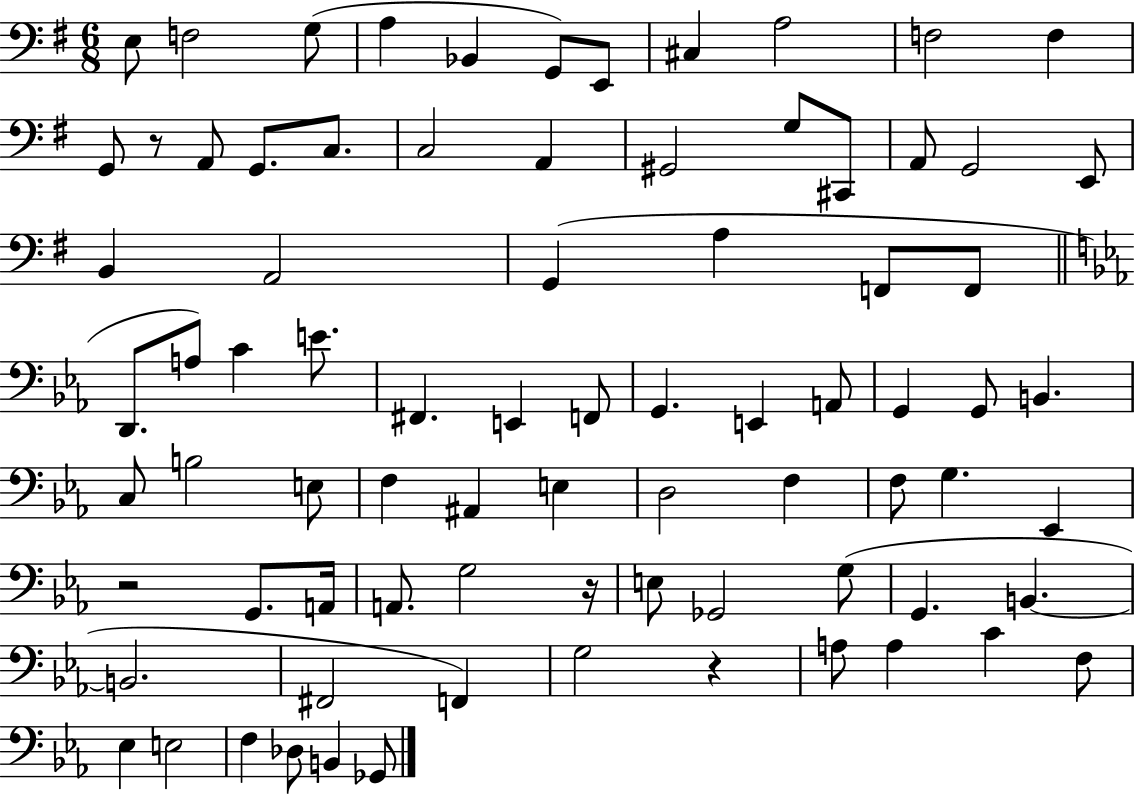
{
  \clef bass
  \numericTimeSignature
  \time 6/8
  \key g \major
  e8 f2 g8( | a4 bes,4 g,8) e,8 | cis4 a2 | f2 f4 | \break g,8 r8 a,8 g,8. c8. | c2 a,4 | gis,2 g8 cis,8 | a,8 g,2 e,8 | \break b,4 a,2 | g,4( a4 f,8 f,8 | \bar "||" \break \key ees \major d,8. a8) c'4 e'8. | fis,4. e,4 f,8 | g,4. e,4 a,8 | g,4 g,8 b,4. | \break c8 b2 e8 | f4 ais,4 e4 | d2 f4 | f8 g4. ees,4 | \break r2 g,8. a,16 | a,8. g2 r16 | e8 ges,2 g8( | g,4. b,4.~ | \break b,2. | fis,2 f,4) | g2 r4 | a8 a4 c'4 f8 | \break ees4 e2 | f4 des8 b,4 ges,8 | \bar "|."
}